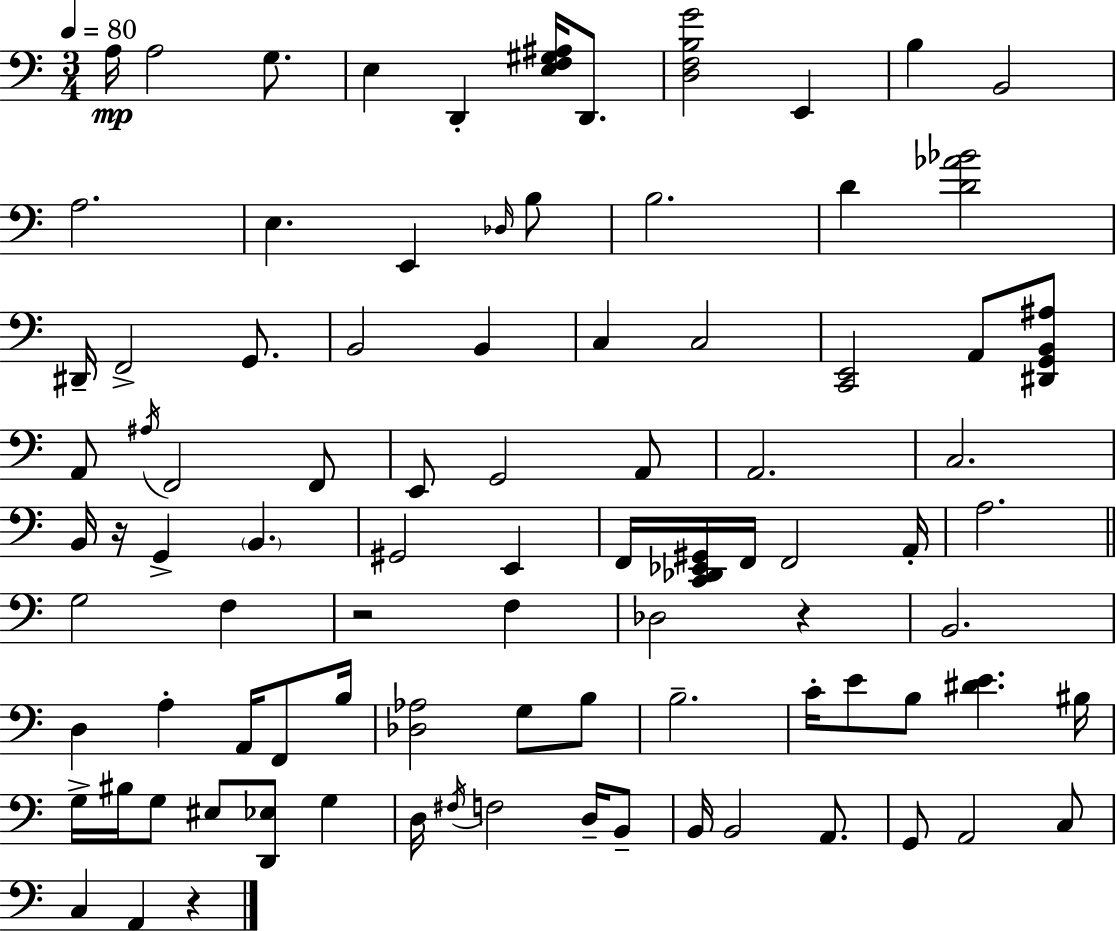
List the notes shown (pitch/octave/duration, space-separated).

A3/s A3/h G3/e. E3/q D2/q [E3,F3,G#3,A#3]/s D2/e. [D3,F3,B3,G4]/h E2/q B3/q B2/h A3/h. E3/q. E2/q {Db3/s} B3/e B3/h. D4/q [D4,Ab4,Bb4]/h D#2/s F2/h G2/e. B2/h B2/q C3/q C3/h [C2,E2]/h A2/e [D#2,G2,B2,A#3]/e A2/e {A#3/s} F2/h F2/e E2/e G2/h A2/e A2/h. C3/h. B2/s R/s G2/q B2/q. G#2/h E2/q F2/s [C2,Db2,Eb2,G#2]/s F2/s F2/h A2/s A3/h. G3/h F3/q R/h F3/q Db3/h R/q B2/h. D3/q A3/q A2/s F2/e B3/s [Db3,Ab3]/h G3/e B3/e B3/h. C4/s E4/e B3/e [D#4,E4]/q. B#3/s G3/s B#3/s G3/e E#3/e [D2,Eb3]/e G3/q D3/s {F#3/s} F3/h D3/s B2/e B2/s B2/h A2/e. G2/e A2/h C3/e C3/q A2/q R/q